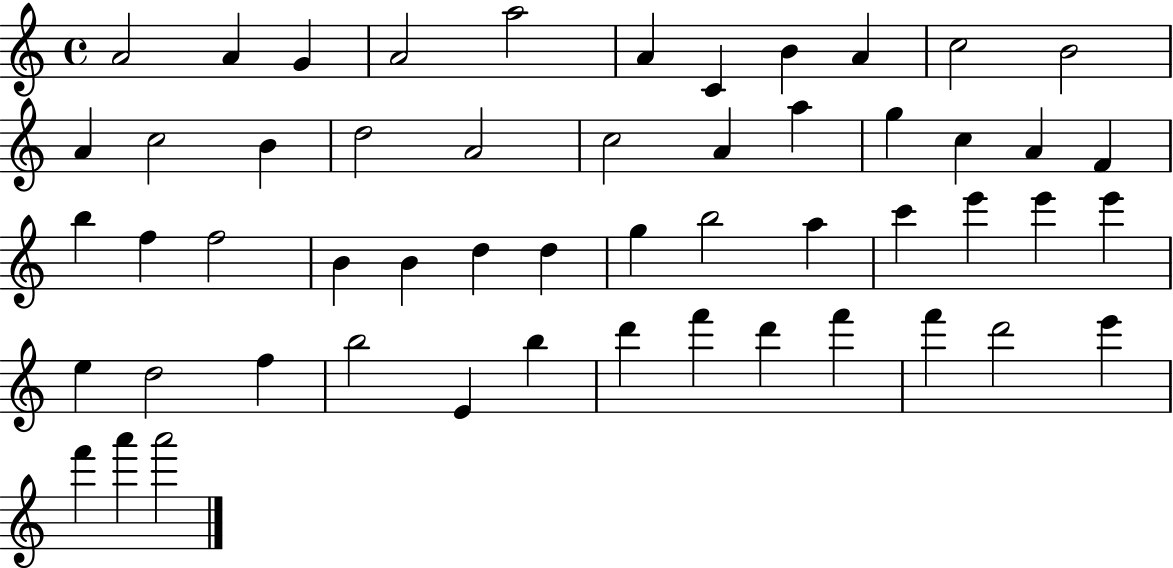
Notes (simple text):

A4/h A4/q G4/q A4/h A5/h A4/q C4/q B4/q A4/q C5/h B4/h A4/q C5/h B4/q D5/h A4/h C5/h A4/q A5/q G5/q C5/q A4/q F4/q B5/q F5/q F5/h B4/q B4/q D5/q D5/q G5/q B5/h A5/q C6/q E6/q E6/q E6/q E5/q D5/h F5/q B5/h E4/q B5/q D6/q F6/q D6/q F6/q F6/q D6/h E6/q F6/q A6/q A6/h